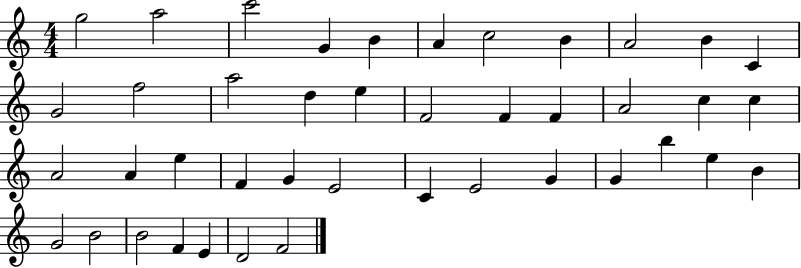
X:1
T:
M:4/4
L:1/8
K:C
g4 a4 | c'4 G2 B2 | A2 c4 B2 | A4 B2 C2 |
G4 f4 | a4 d2 e2 | F4 F2 F2 | A4 c2 c2 |
A4 A2 e2 | F2 G2 E4 | C2 E4 G2 | G2 b2 e2 B2 |
G4 B4 | B4 F2 E2 | D4 F4 |]